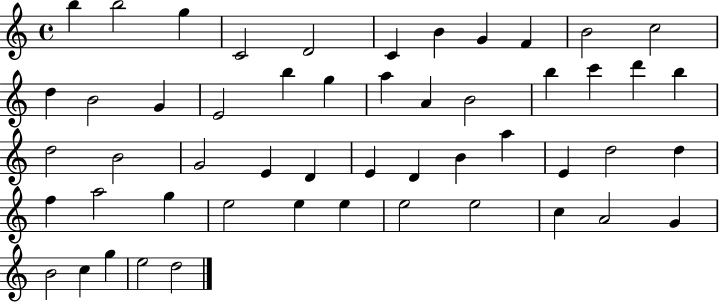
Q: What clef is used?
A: treble